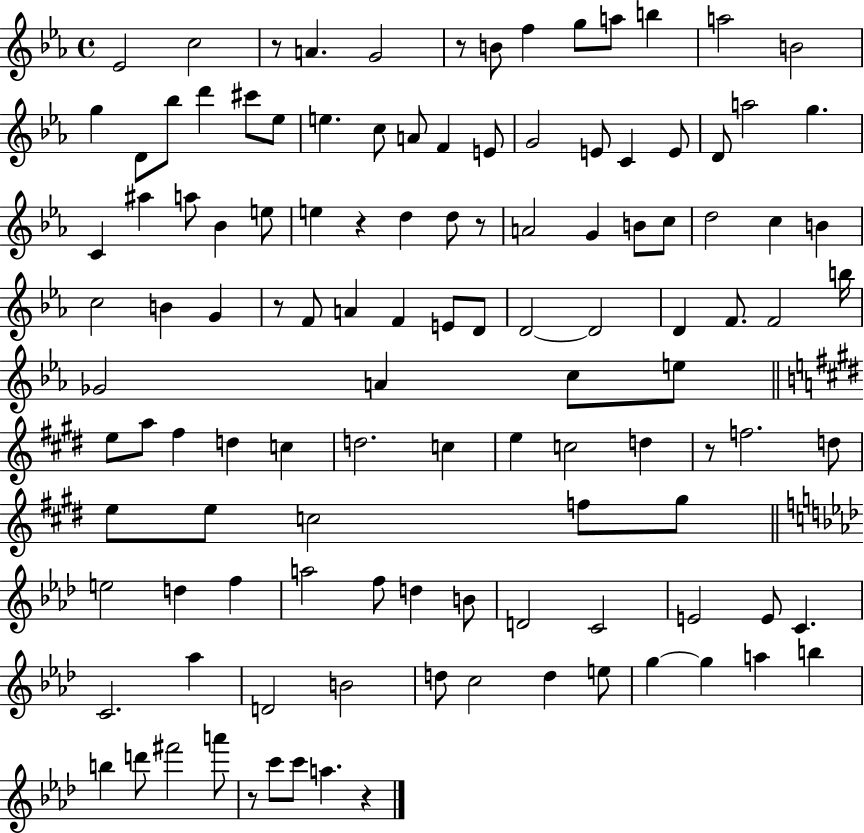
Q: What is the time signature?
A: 4/4